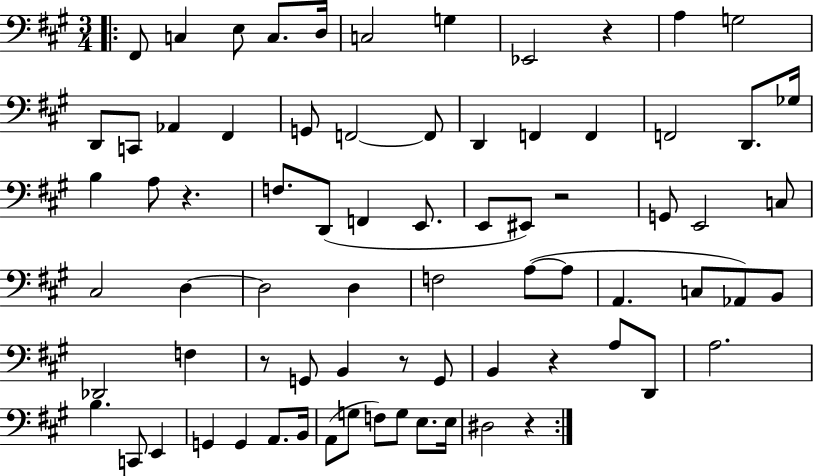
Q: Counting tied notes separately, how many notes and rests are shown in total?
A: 75